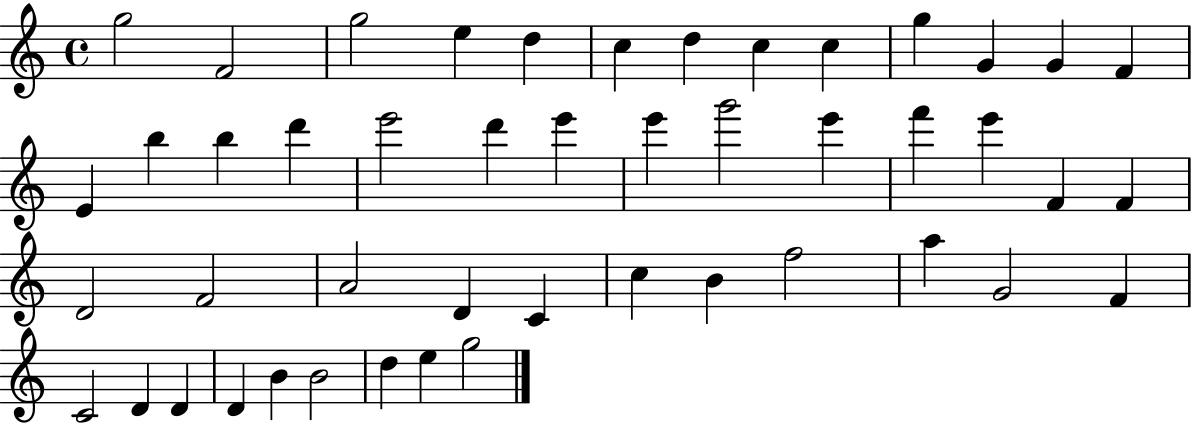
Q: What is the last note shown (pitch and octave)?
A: G5